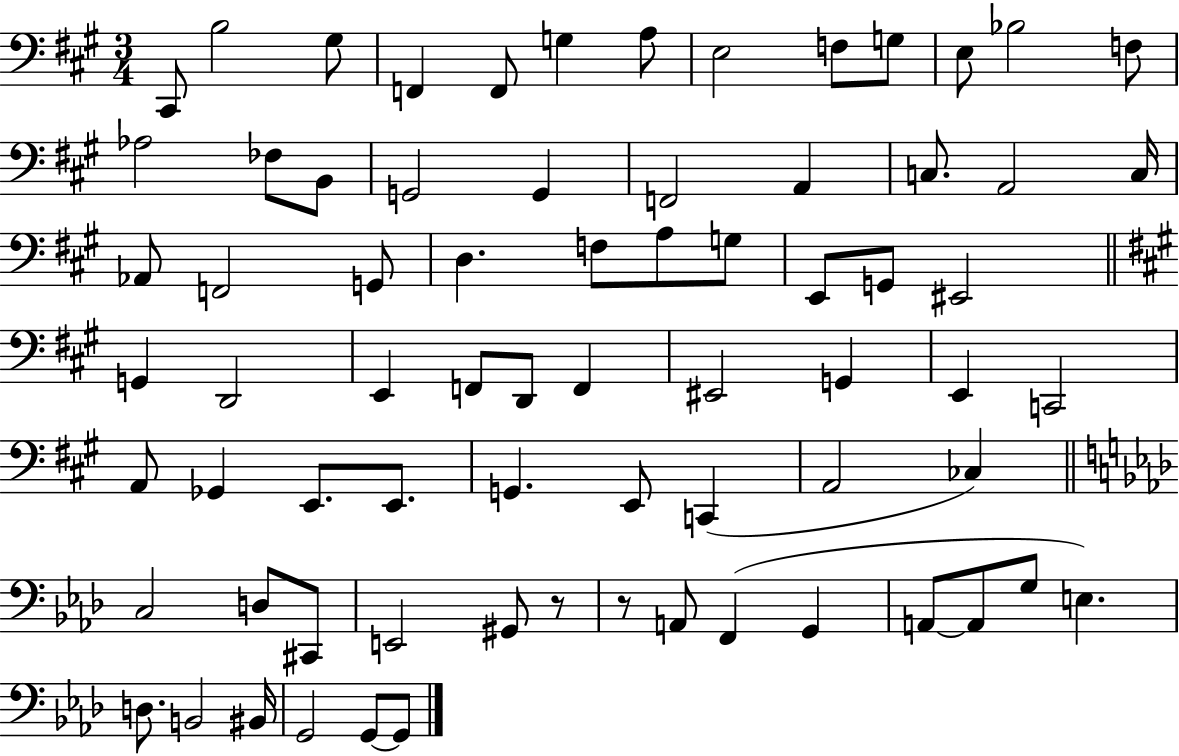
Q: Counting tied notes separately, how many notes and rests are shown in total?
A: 72